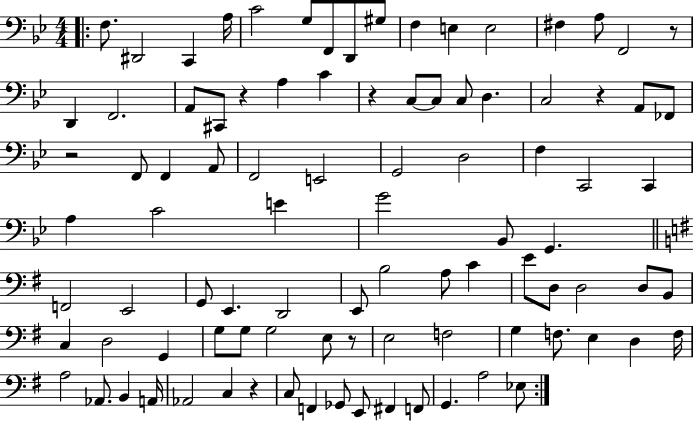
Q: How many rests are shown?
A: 7